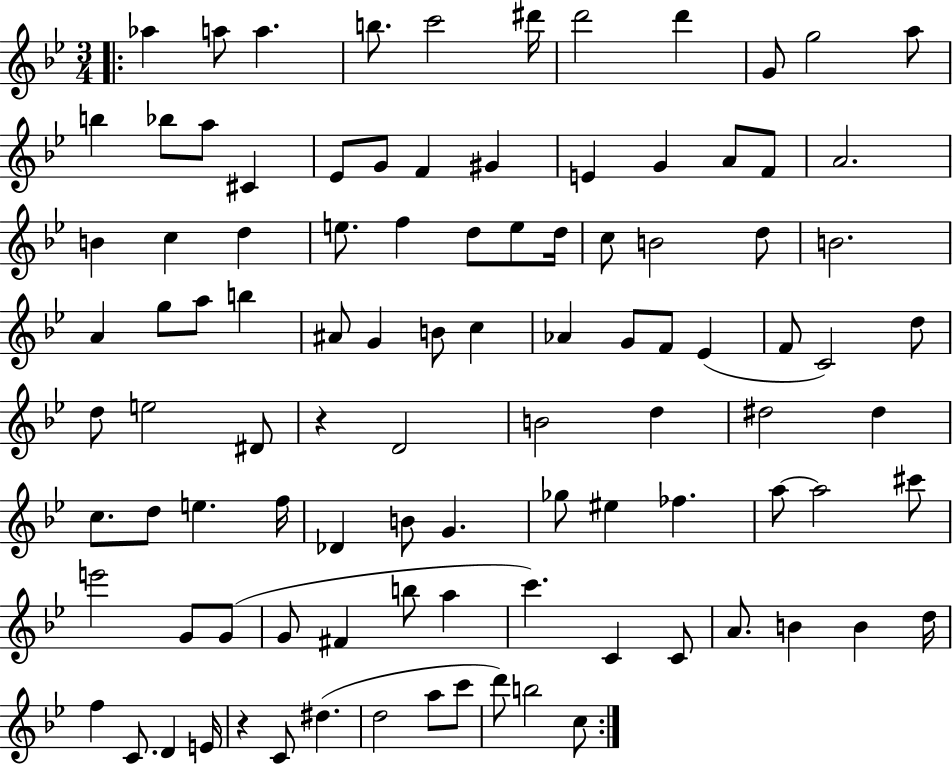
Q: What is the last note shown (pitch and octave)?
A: C5